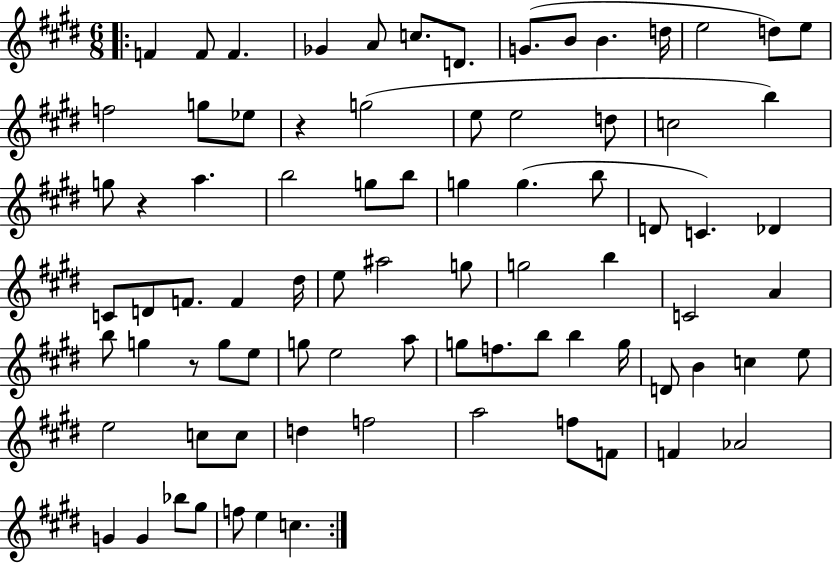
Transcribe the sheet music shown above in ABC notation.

X:1
T:
M:6/8
L:1/8
K:E
|: =F2 =F =F3 | _G2 A =c3/2 =D3/2 | (=G3/2 B B3 =d/2 | e4 =d) e |
=f4 =g _e | z2 (=g4 | e e4 =d | =c4 b2) |
=g z2 a3 | b4 =g b | =g2 (=g3 b | =D =C3) _D2 |
=C =D =F3/2 =F2 ^d/2 | e ^a4 =g | =g4 b2 | =C4 A2 |
b =g2 z =g e | =g e4 a | =g =f3/2 b b2 =g/2 | =D B2 =c2 e |
e4 =c =c | =d2 =f4 | a4 =f =F | =F2 _A4 |
=G2 =G2 _b ^g | =f e2 =c3 :|